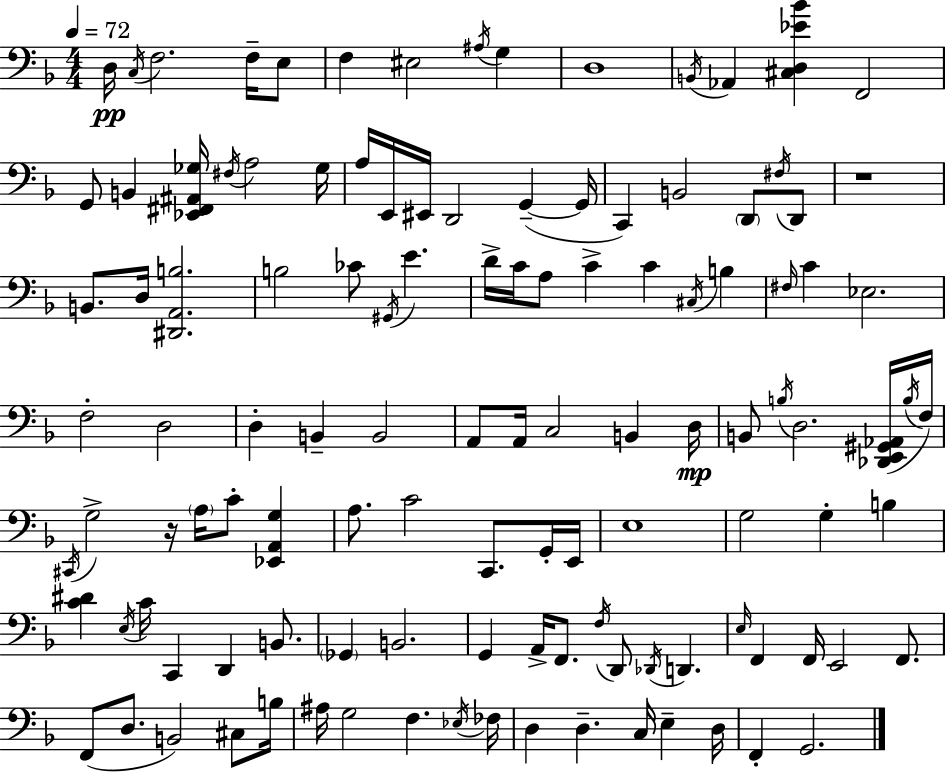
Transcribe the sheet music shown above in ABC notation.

X:1
T:
M:4/4
L:1/8
Q:1/4=72
K:F clef=bass
!pp!D,/2 {/C,/2} F,6 !tenuto!F,/2 E, | F,2 ^E,4 {/^A,/2} G,2 | D,8 | {/=B,,/2} _A,,2 [^C,D,_E_B]2 F,,4 |
G,, =B,,2 [_E,,^F,,^A,,_G,]/2 {/^F,/2} =A,4 _G,/2 | A,/2 E,,/2 ^E,,/2 D,,4 (!tenuto!G,,2- G,,/2 | C,,2) =B,,4 D,, {/^F,/2} D,, | z8 |
=B,,3/2 D,/2 [^D,,A,,=B,]6 | =B,4 _C {/^G,,/2} E3 | !accent!D/2 C/2 A, !accent!C2 C2 {/^C,/2} =B,2 | {^F,/2} C2 _E,6 |
.F,4 D,4 | .D,2 !tenuto!=B,,2 =B,,4 | A,, A,,/2 C,4 =B,,2 !mp!D,/2 | =B,, {/=B,/2} D,6 ([_D,,E,,^G,,_A,,]/2 {/=B,/2} F,/2) |
{/^C,,/2} !accent!G,4 z/2 A,/2 .=C [_E,,A,,G,]2 | A,3/2 C4 C,,3/2 .G,,/2 E,,/2 | E,8 | G,4 .G,2 =B,2 |
[C^D]2 {/E,/2} C/2 C,,2 =D,,2 =B,,3/2 | _G,,2 =B,,6 | G,,2 !accent!A,,/2 F,,3/2 {/F,/2} D,, {/_D,,/2} =D,,3 | {E,/2} F,,2 F,,/2 E,,4 F,,3/2 |
(F,, D,3/2 =B,,4) ^C, =B,/2 | ^A,/2 G,4 F,3 {/_E,/2} _F,/2 | D,2 !tenuto!D,3 C,/2 !tenuto!E,2 D,/2 | .F,,2 G,,6 |]